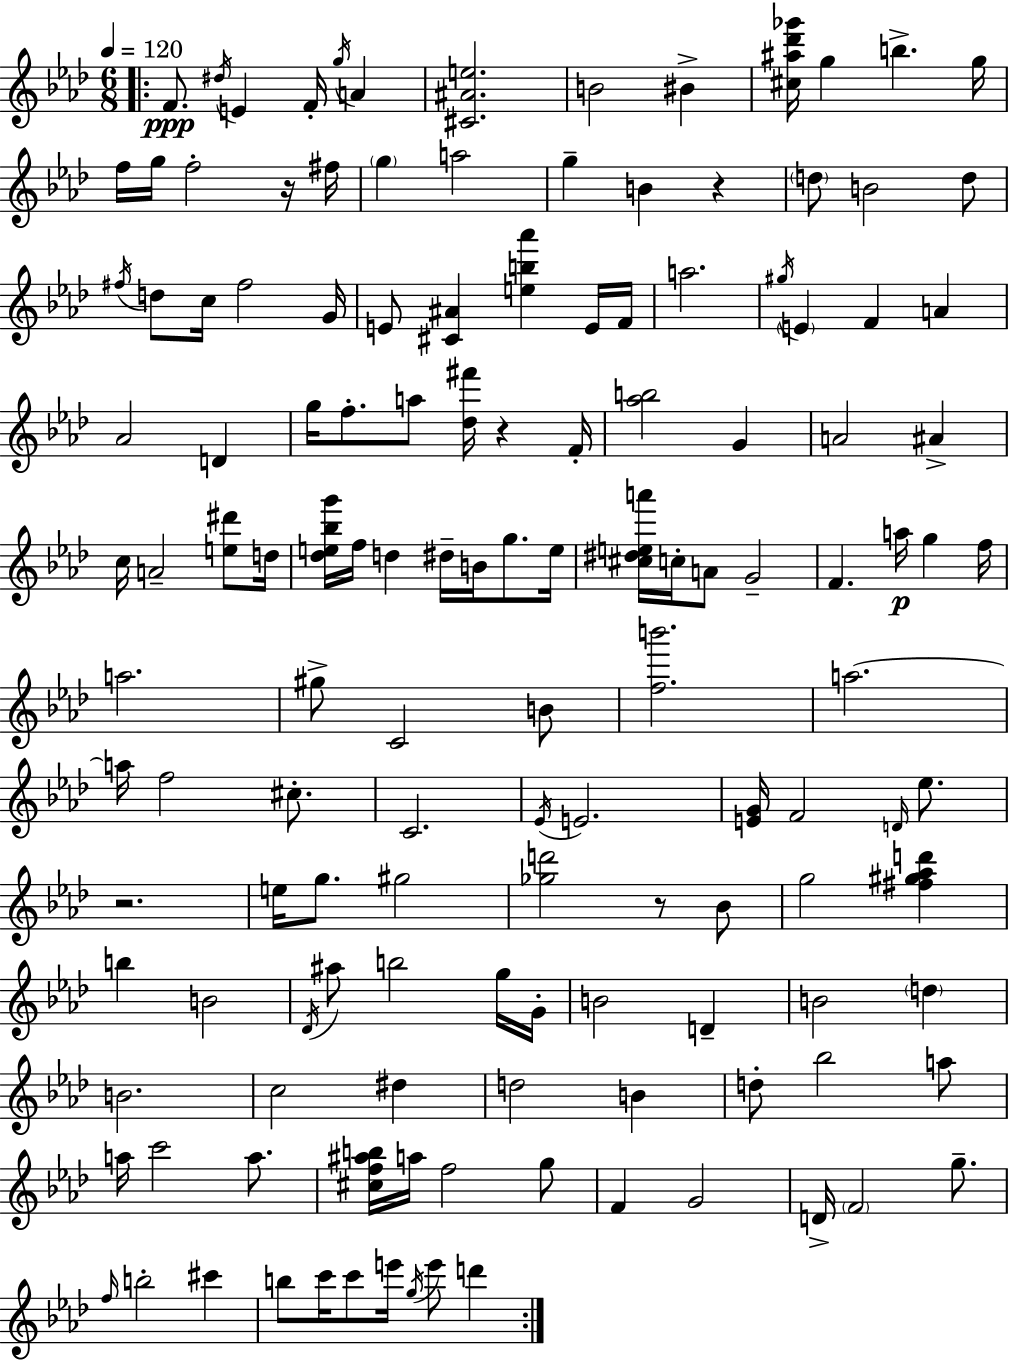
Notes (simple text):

F4/e. {D#5/s} E4/q F4/s {G5/s} A4/q [C#4,A#4,E5]/h. B4/h B#4/q [C#5,A#5,Db6,Gb6]/s G5/q B5/q. G5/s F5/s G5/s F5/h R/s F#5/s G5/q A5/h G5/q B4/q R/q D5/e B4/h D5/e {F#5/s} D5/e C5/s F#5/h G4/s E4/e [C#4,A#4]/q [E5,B5,Ab6]/q E4/s F4/s A5/h. {G#5/s} E4/q F4/q A4/q Ab4/h D4/q G5/s F5/e. A5/e [Db5,F#6]/s R/q F4/s [Ab5,B5]/h G4/q A4/h A#4/q C5/s A4/h [E5,D#6]/e D5/s [Db5,E5,Bb5,G6]/s F5/s D5/q D#5/s B4/s G5/e. E5/s [C#5,D#5,E5,A6]/s C5/s A4/e G4/h F4/q. A5/s G5/q F5/s A5/h. G#5/e C4/h B4/e [F5,B6]/h. A5/h. A5/s F5/h C#5/e. C4/h. {Eb4/s} E4/h. [E4,G4]/s F4/h {D4/s} Eb5/e. R/h. E5/s G5/e. G#5/h [Gb5,D6]/h R/e Bb4/e G5/h [F#5,G#5,Ab5,D6]/q B5/q B4/h {Db4/s} A#5/e B5/h G5/s G4/s B4/h D4/q B4/h D5/q B4/h. C5/h D#5/q D5/h B4/q D5/e Bb5/h A5/e A5/s C6/h A5/e. [C#5,F5,A#5,B5]/s A5/s F5/h G5/e F4/q G4/h D4/s F4/h G5/e. {F5/s} B5/h C#6/q B5/e C6/s C6/e E6/s {G5/s} E6/e D6/q